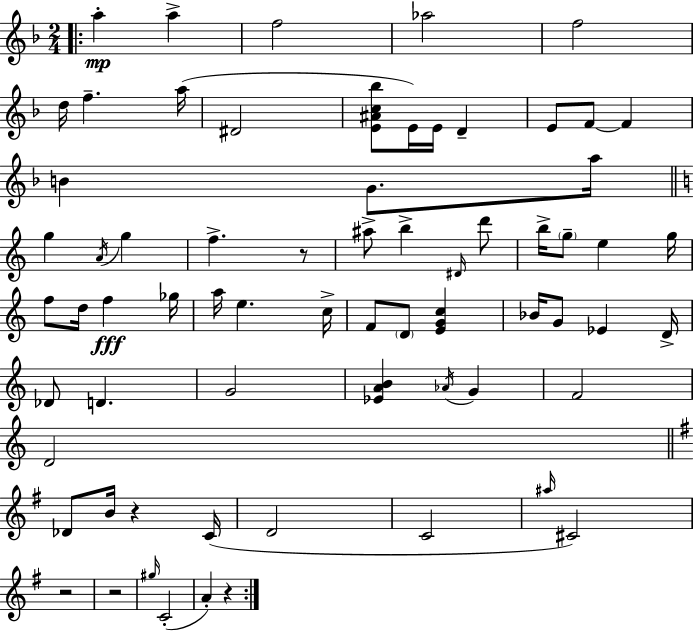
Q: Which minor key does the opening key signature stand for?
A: D minor